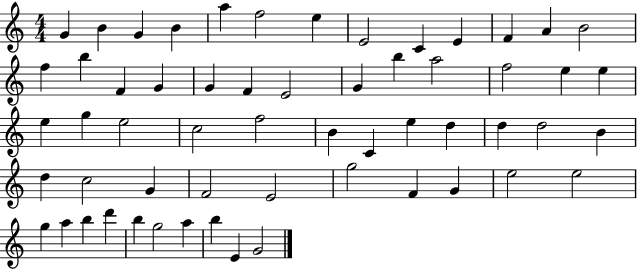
{
  \clef treble
  \numericTimeSignature
  \time 4/4
  \key c \major
  g'4 b'4 g'4 b'4 | a''4 f''2 e''4 | e'2 c'4 e'4 | f'4 a'4 b'2 | \break f''4 b''4 f'4 g'4 | g'4 f'4 e'2 | g'4 b''4 a''2 | f''2 e''4 e''4 | \break e''4 g''4 e''2 | c''2 f''2 | b'4 c'4 e''4 d''4 | d''4 d''2 b'4 | \break d''4 c''2 g'4 | f'2 e'2 | g''2 f'4 g'4 | e''2 e''2 | \break g''4 a''4 b''4 d'''4 | b''4 g''2 a''4 | b''4 e'4 g'2 | \bar "|."
}